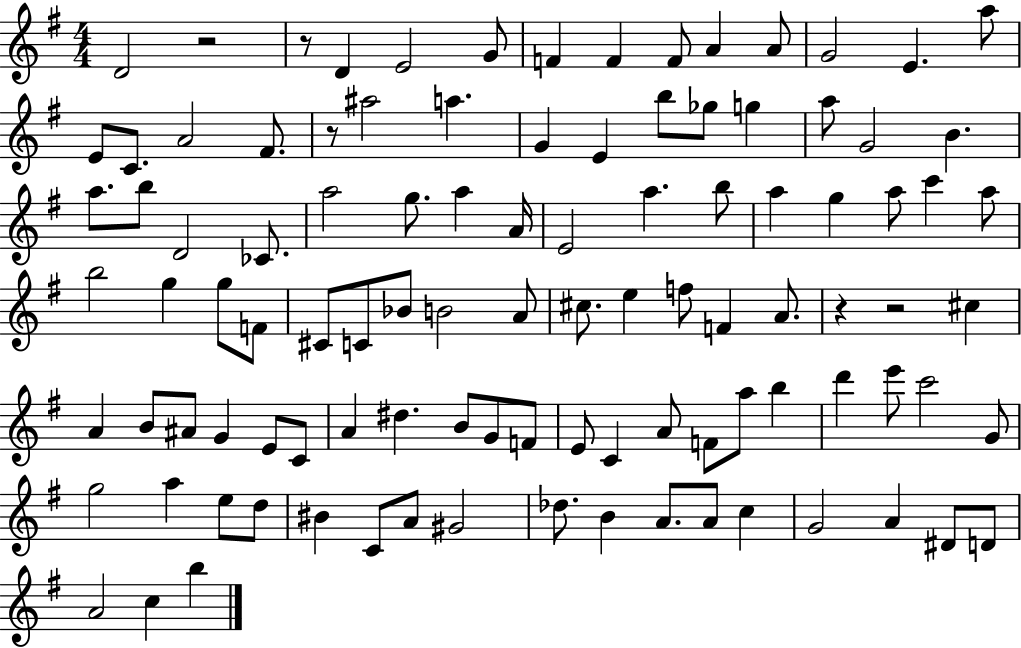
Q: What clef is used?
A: treble